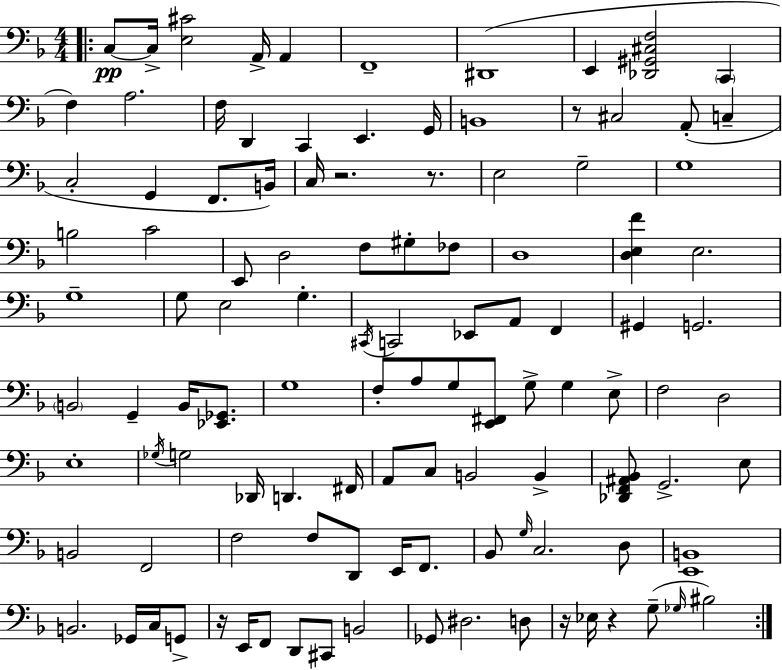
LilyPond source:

{
  \clef bass
  \numericTimeSignature
  \time 4/4
  \key d \minor
  \repeat volta 2 { \bar ".|:" c8~\pp c16-> <e cis'>2 a,16-> a,4 | f,1-- | dis,1( | e,4 <des, gis, cis f>2 \parenthesize c,4 | \break f4) a2. | f16 d,4 c,4 e,4. g,16 | b,1 | r8 cis2 a,8-.( c4-- | \break c2-. g,4 f,8. b,16) | c16 r2. r8. | e2 g2-- | g1 | \break b2 c'2 | e,8 d2 f8 gis8-. fes8 | d1 | <d e f'>4 e2. | \break g1-- | g8 e2 g4.-. | \acciaccatura { cis,16 } c,2 ees,8 a,8 f,4 | gis,4 g,2. | \break \parenthesize b,2 g,4-- b,16 <ees, ges,>8. | g1 | f8-. a8 g8 <e, fis,>8 g8-> g4 e8-> | f2 d2 | \break e1-. | \acciaccatura { ges16 } g2 des,16 d,4. fis,16 | a,8 c8 b,2 b,4-> | <des, f, ais, bes,>8 g,2.-> e8 | \break b,2 f,2 | f2 f8 d,8 e,16 f,8. | bes,8 \grace { g16 } c2. d8 | <e, b,>1 | \break b,2. ges,16 c16 g,8-> | r16 e,16 f,8 d,8 cis,8 b,2 | ges,8 dis2. d8 | r16 ees16 r4 g8--( \grace { ges16 } bis2) | \break }
}